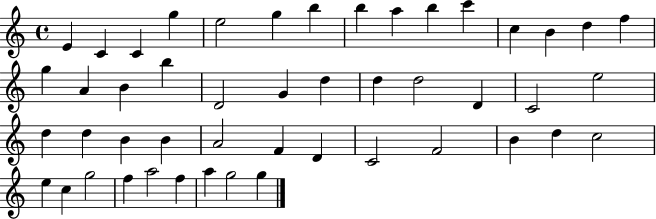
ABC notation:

X:1
T:
M:C
L:1/8
K:C
E2 C2 C2 g2 | e4 g2 b2 | b2 a2 b2 c'2 | c2 B2 d2 f2 |
g2 A2 B2 b2 | D4 G2 d2 | d2 d4 D2 | C4 e4 |
d2 d2 B2 B2 | A4 F2 D2 | C4 F4 | B2 d2 c4 |
e2 c2 g4 | f2 a4 f2 | a2 g4 g2 |]